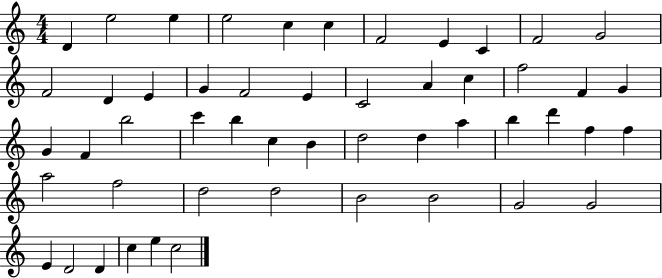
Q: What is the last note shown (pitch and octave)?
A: C5